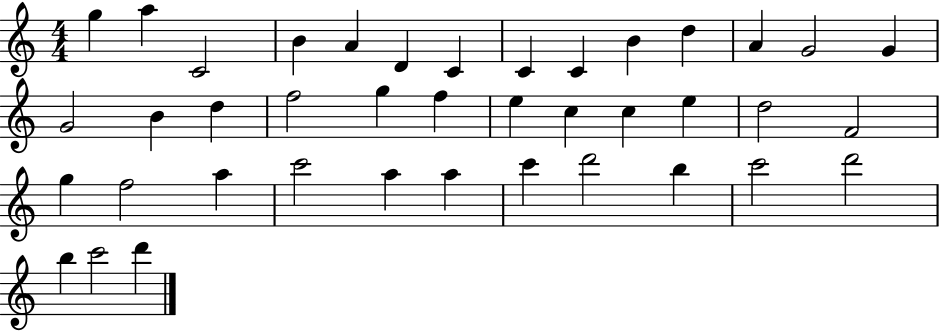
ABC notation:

X:1
T:
M:4/4
L:1/8
K:C
g2 a2 C4 | B2 A2 D2 C2 | C2 C2 B2 d2 | A2 G4 G2 |
G4 B2 d2 | f4 g2 f2 | e2 c2 c2 e2 | d4 F4 |
g2 f4 a2 | c'4 a2 a2 | c'2 d'4 b2 | c'4 d'4 |
b2 c'4 d'2 |]